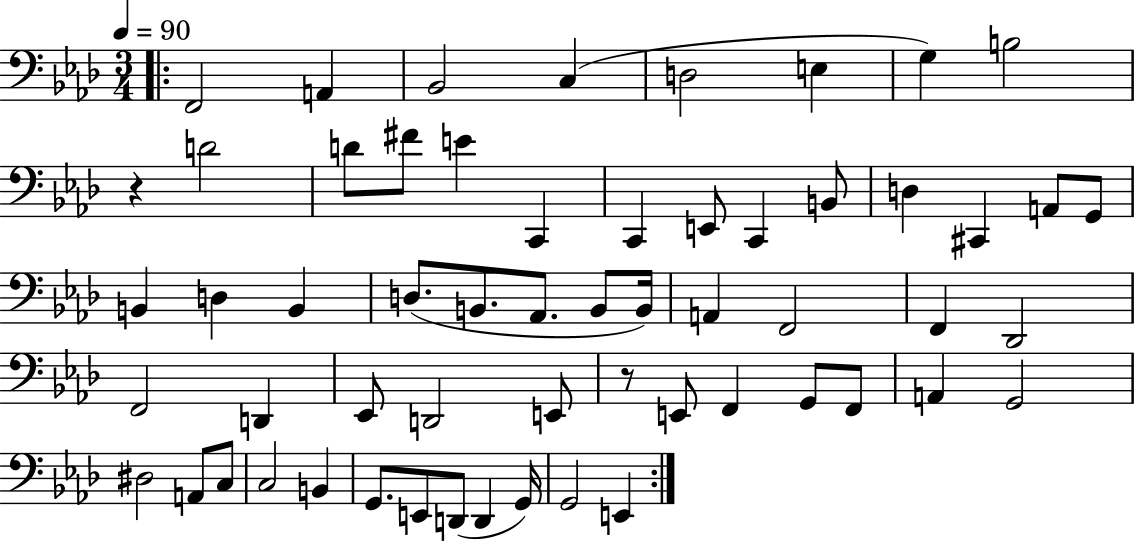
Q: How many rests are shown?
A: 2